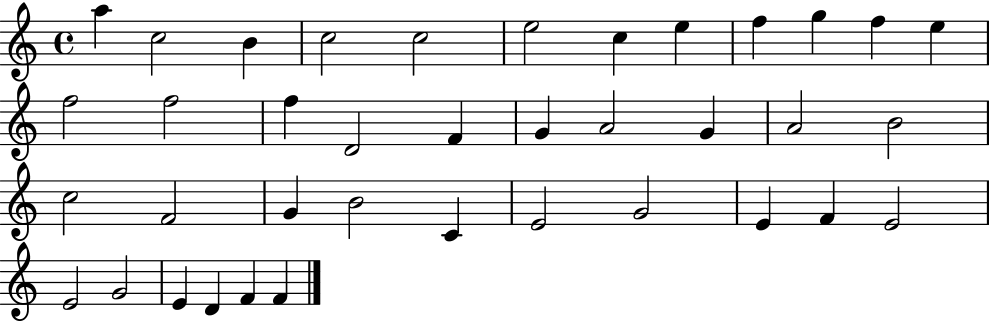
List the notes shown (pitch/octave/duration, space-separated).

A5/q C5/h B4/q C5/h C5/h E5/h C5/q E5/q F5/q G5/q F5/q E5/q F5/h F5/h F5/q D4/h F4/q G4/q A4/h G4/q A4/h B4/h C5/h F4/h G4/q B4/h C4/q E4/h G4/h E4/q F4/q E4/h E4/h G4/h E4/q D4/q F4/q F4/q